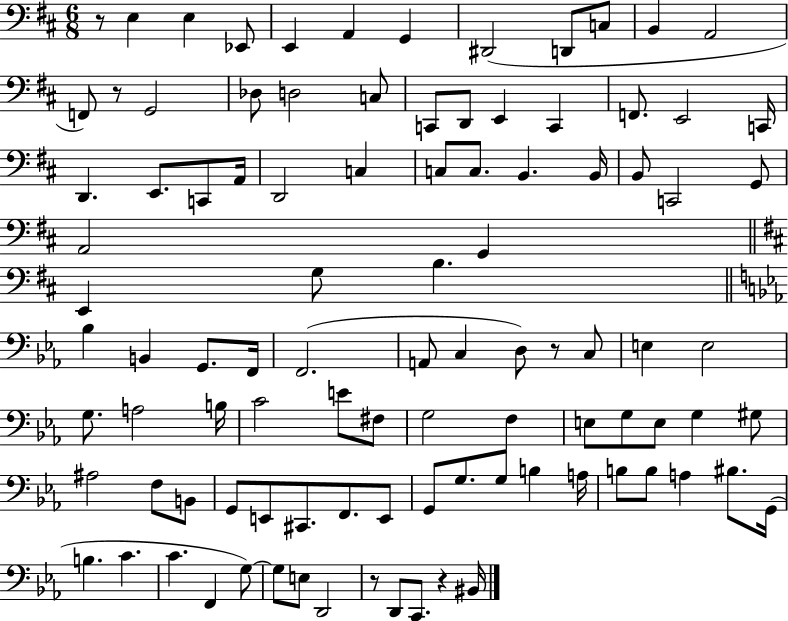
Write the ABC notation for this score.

X:1
T:
M:6/8
L:1/8
K:D clef=bass
z E,2 E,2 _E,, | E,,2 A,,2 G,,2 | (^D,,4 =D,, =C, | B,,2 A,,4 |
=F,,) z G,,4 | _D, =D,4 =C, | =C,, D,, E,,2 =C,,2 | =F,,3/2 E,,4 =C,,/2 |
D,,3 E,,3/2 =C,, A,,/2 | D,,4 =C,2 | =C, =C,3/2 B,,3 B,,/2 | B,, =C,,4 G,, |
A,,4 G,,2 ||
K:D clef=bass
E,,2 G, B,3 ||
K:Eb clef=bass
B,2 =B,,2 G,,3/2 F,,/2 | (F,,6 | =A,, C,2 D,) z C, | =E,2 =E,4 |
G,3/2 =A,4 =B,/2 | C4 =E ^F, | G,4 F,2 | =E, G, =E, G,2 ^G, |
^A,4 F, =B,, | G,, =E,, ^C,,3/2 F,,3/2 =E,, | G,, G,3/2 G, =B,2 =A,/2 | =B, =B, =A,2 ^B,3/2 (G,,/2 |
=B,3 C3 | C3 F,,2 G,-) | G, =E, D,,4 | z D,, C,,3/2 z2 ^B,,/2 |]